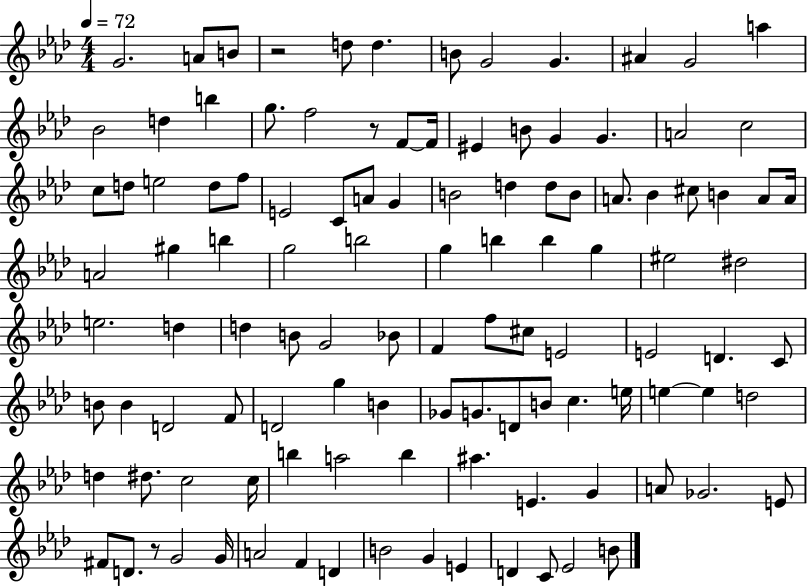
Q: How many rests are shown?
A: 3